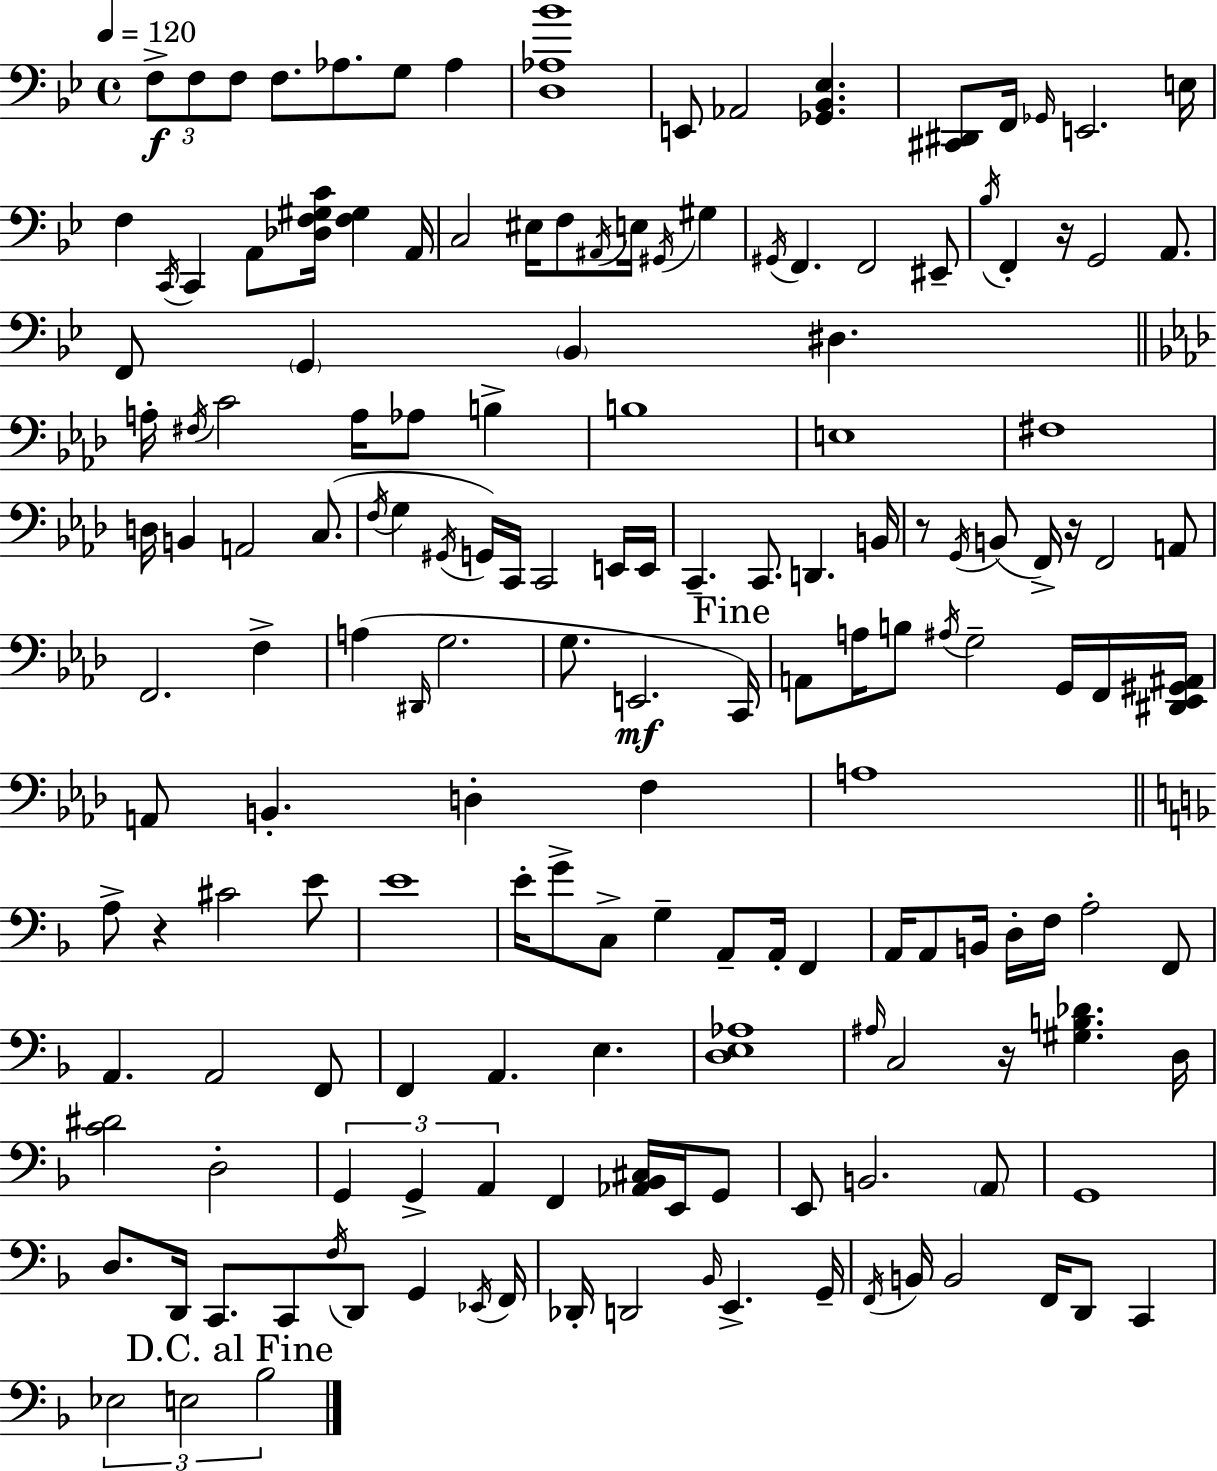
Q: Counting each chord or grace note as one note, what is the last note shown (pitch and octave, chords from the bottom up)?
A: Bb3